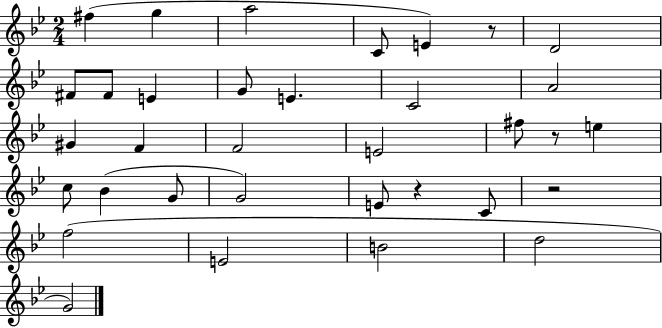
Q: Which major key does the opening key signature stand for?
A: Bb major